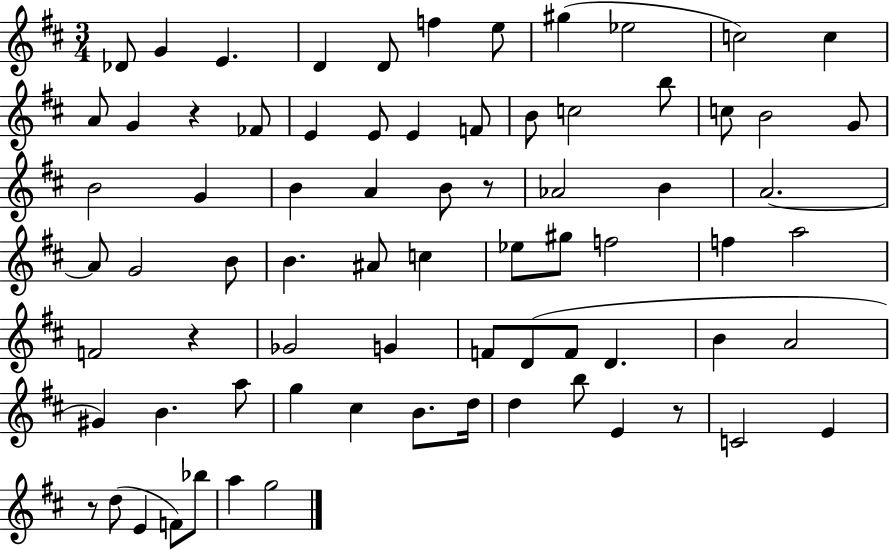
Db4/e G4/q E4/q. D4/q D4/e F5/q E5/e G#5/q Eb5/h C5/h C5/q A4/e G4/q R/q Fb4/e E4/q E4/e E4/q F4/e B4/e C5/h B5/e C5/e B4/h G4/e B4/h G4/q B4/q A4/q B4/e R/e Ab4/h B4/q A4/h. A4/e G4/h B4/e B4/q. A#4/e C5/q Eb5/e G#5/e F5/h F5/q A5/h F4/h R/q Gb4/h G4/q F4/e D4/e F4/e D4/q. B4/q A4/h G#4/q B4/q. A5/e G5/q C#5/q B4/e. D5/s D5/q B5/e E4/q R/e C4/h E4/q R/e D5/e E4/q F4/e Bb5/e A5/q G5/h